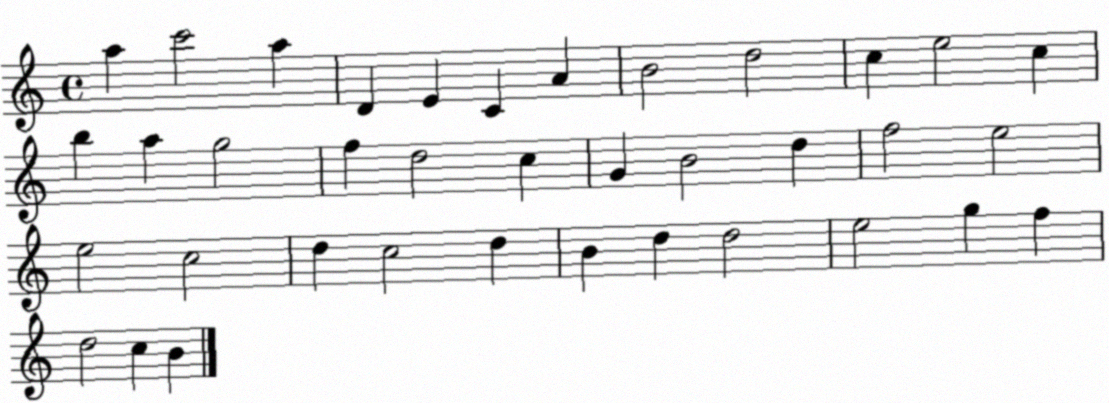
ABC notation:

X:1
T:
M:C
L:1/8
K:C
a2 c'4 a2 | D2 E2 C2 A2 | B4 d4 | c2 e4 c2 |
b2 a2 g4 | f2 d4 c2 | G2 B4 d2 | f4 e4 |
e4 c4 | d2 c4 d2 | B2 d2 d4 | e4 g2 f2 |
d4 c2 B2 |]